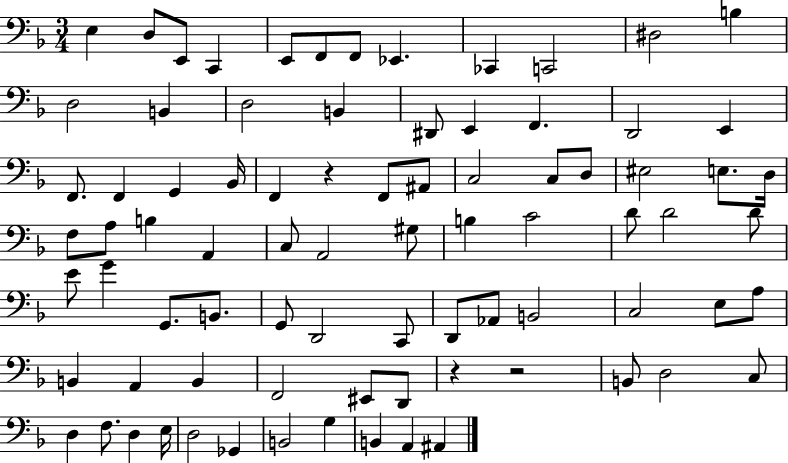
{
  \clef bass
  \numericTimeSignature
  \time 3/4
  \key f \major
  e4 d8 e,8 c,4 | e,8 f,8 f,8 ees,4. | ces,4 c,2 | dis2 b4 | \break d2 b,4 | d2 b,4 | dis,8 e,4 f,4. | d,2 e,4 | \break f,8. f,4 g,4 bes,16 | f,4 r4 f,8 ais,8 | c2 c8 d8 | eis2 e8. d16 | \break f8 a8 b4 a,4 | c8 a,2 gis8 | b4 c'2 | d'8 d'2 d'8 | \break e'8 g'4 g,8. b,8. | g,8 d,2 c,8 | d,8 aes,8 b,2 | c2 e8 a8 | \break b,4 a,4 b,4 | f,2 eis,8 d,8 | r4 r2 | b,8 d2 c8 | \break d4 f8. d4 e16 | d2 ges,4 | b,2 g4 | b,4 a,4 ais,4 | \break \bar "|."
}